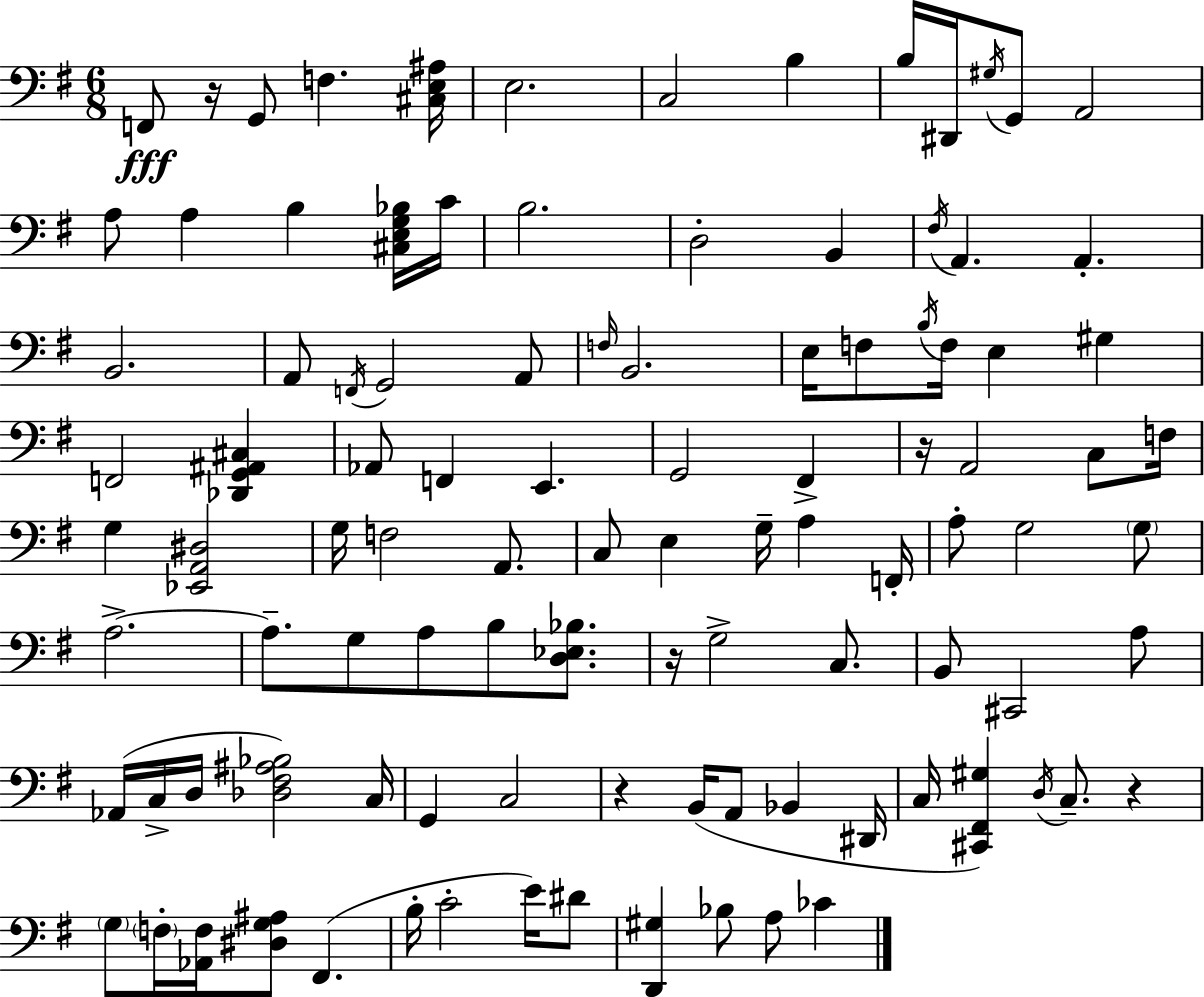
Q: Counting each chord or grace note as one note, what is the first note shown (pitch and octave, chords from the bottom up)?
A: F2